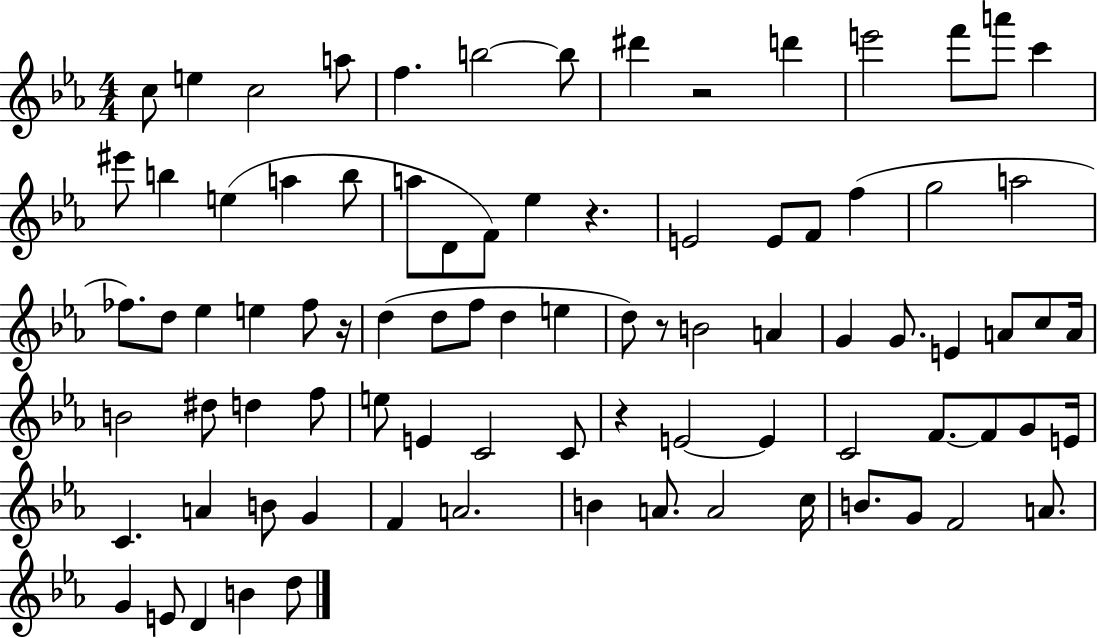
C5/e E5/q C5/h A5/e F5/q. B5/h B5/e D#6/q R/h D6/q E6/h F6/e A6/e C6/q E#6/e B5/q E5/q A5/q B5/e A5/e D4/e F4/e Eb5/q R/q. E4/h E4/e F4/e F5/q G5/h A5/h Fb5/e. D5/e Eb5/q E5/q Fb5/e R/s D5/q D5/e F5/e D5/q E5/q D5/e R/e B4/h A4/q G4/q G4/e. E4/q A4/e C5/e A4/s B4/h D#5/e D5/q F5/e E5/e E4/q C4/h C4/e R/q E4/h E4/q C4/h F4/e. F4/e G4/e E4/s C4/q. A4/q B4/e G4/q F4/q A4/h. B4/q A4/e. A4/h C5/s B4/e. G4/e F4/h A4/e. G4/q E4/e D4/q B4/q D5/e